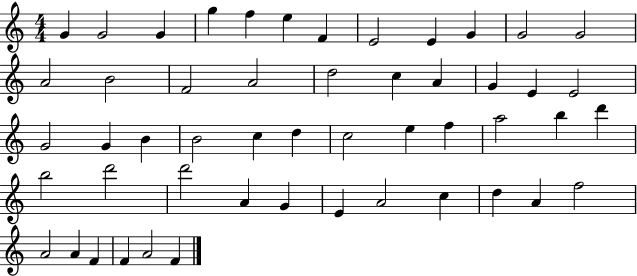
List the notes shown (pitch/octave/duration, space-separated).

G4/q G4/h G4/q G5/q F5/q E5/q F4/q E4/h E4/q G4/q G4/h G4/h A4/h B4/h F4/h A4/h D5/h C5/q A4/q G4/q E4/q E4/h G4/h G4/q B4/q B4/h C5/q D5/q C5/h E5/q F5/q A5/h B5/q D6/q B5/h D6/h D6/h A4/q G4/q E4/q A4/h C5/q D5/q A4/q F5/h A4/h A4/q F4/q F4/q A4/h F4/q